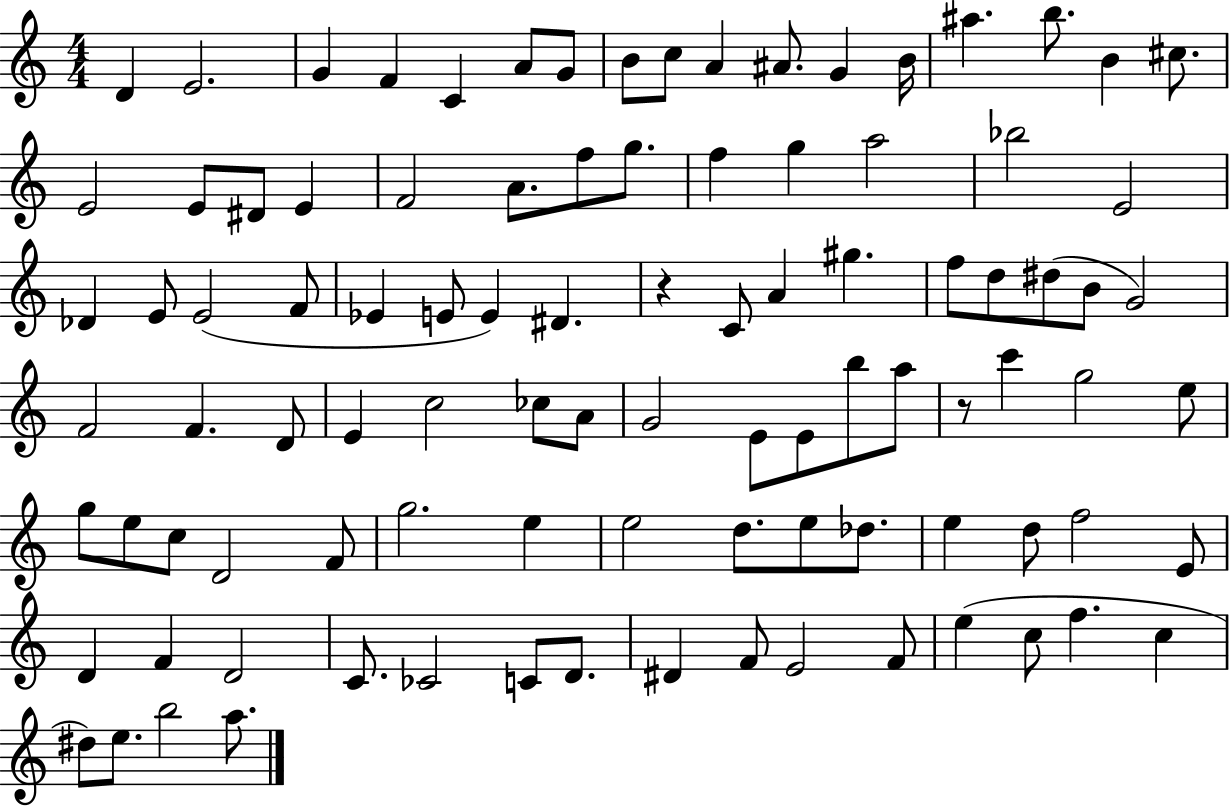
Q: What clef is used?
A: treble